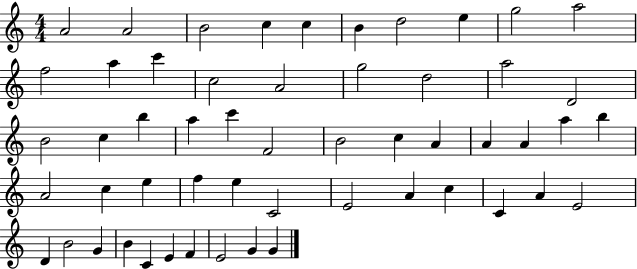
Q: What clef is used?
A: treble